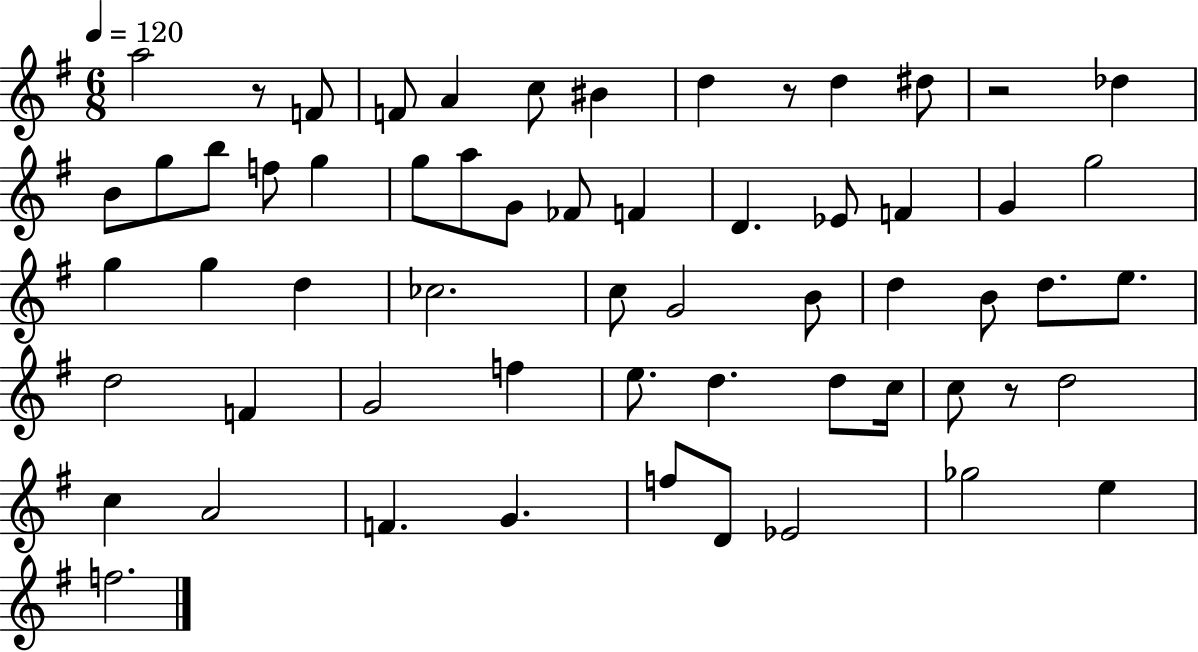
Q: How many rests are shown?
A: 4